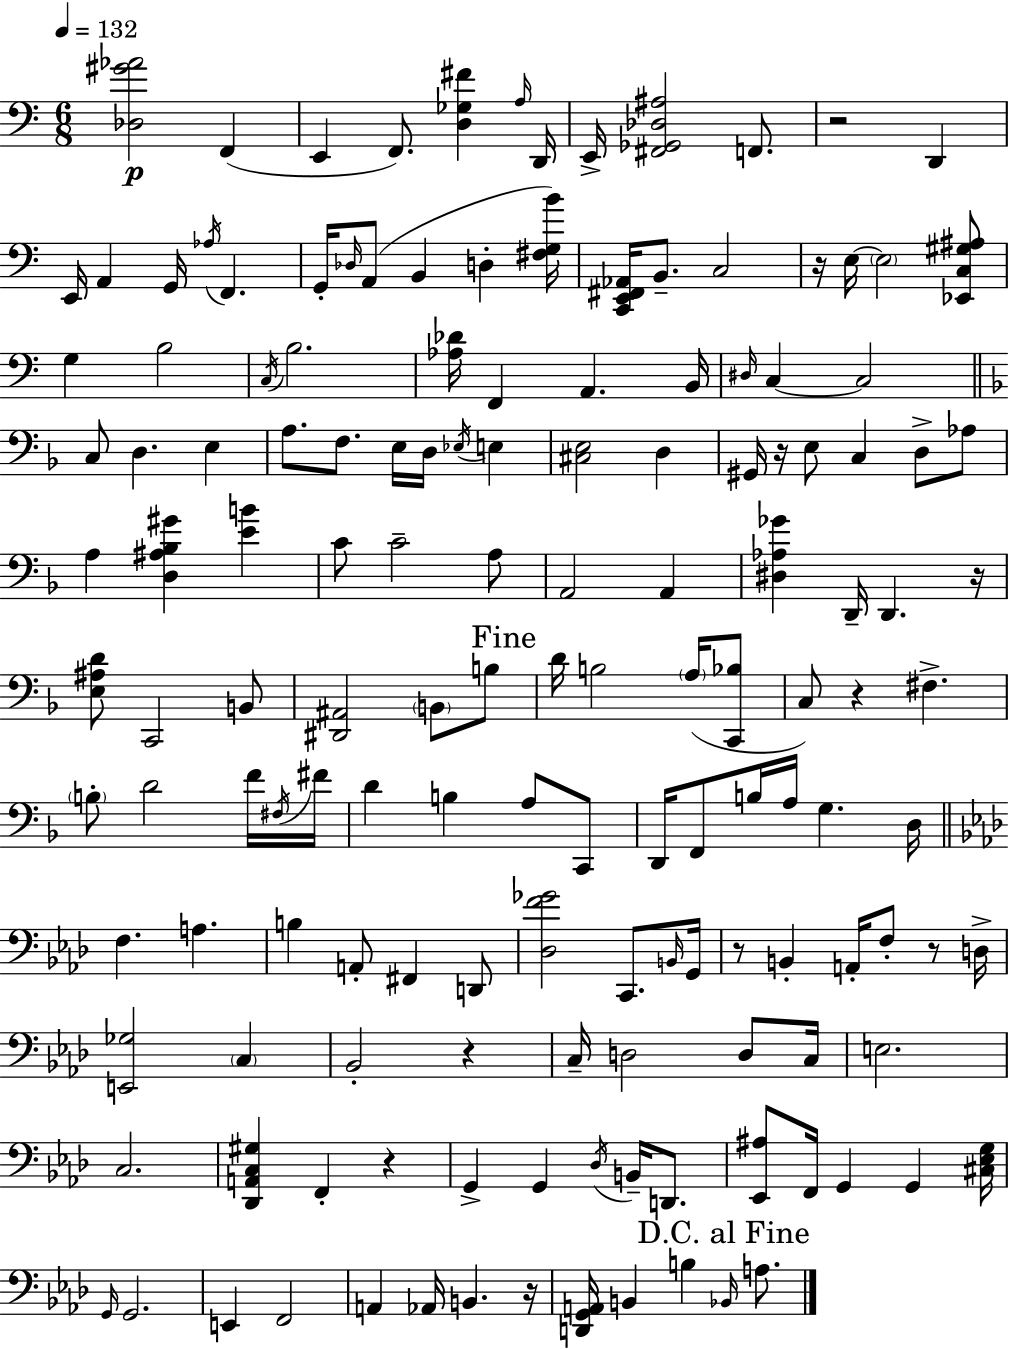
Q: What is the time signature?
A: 6/8